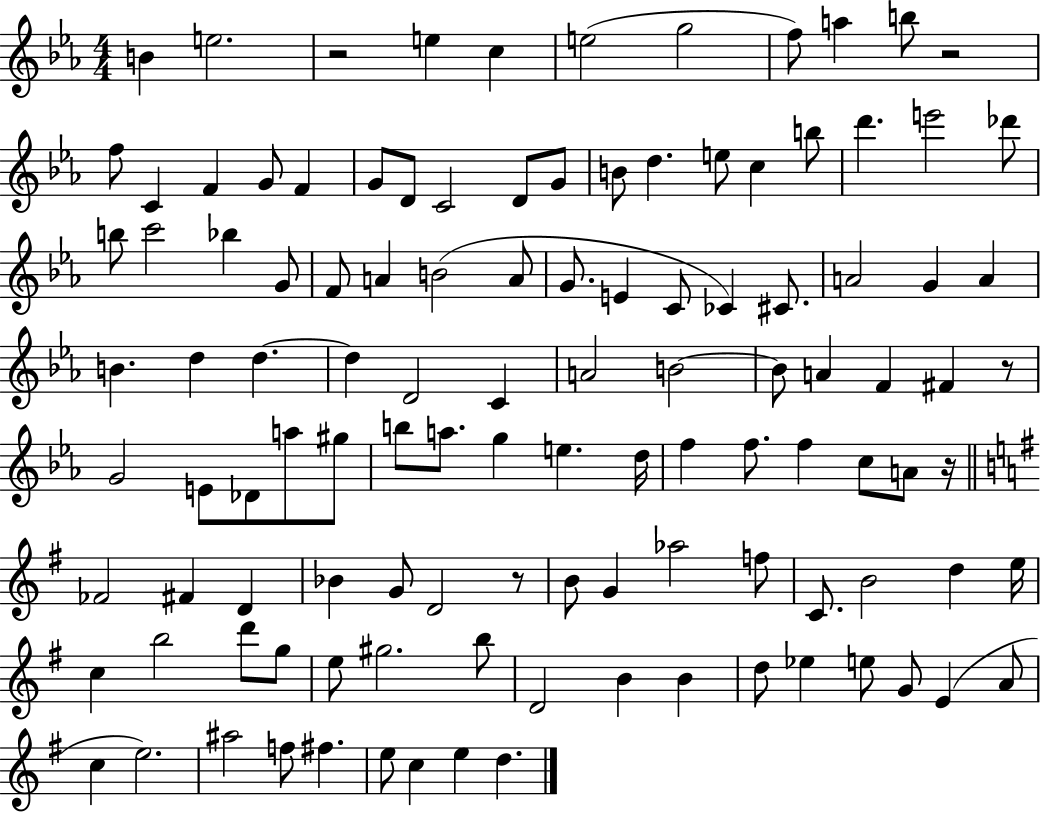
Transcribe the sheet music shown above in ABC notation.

X:1
T:
M:4/4
L:1/8
K:Eb
=B2 =e6 | z4 =e2 c2 | (=e4 g4 | f) =a2 =b z4 |
f C2 F2 G F2 | G D C4 D G | =B d3 =e c2 =b | d'3 =e'4 _d' |
=b c'4 _b2 G | F =A2 (=B4 =A | G3/2 =E2 C _C2) ^C3/2 | =A4 G2 =A2 |
=B3 d2 d3- | d2 D4 C2 | =A4 =B4- | =B =A2 F2 ^F2 z |
G4 =E _D =a ^g | =b =a3/2 g2 =e3 d/2 | f2 f3/2 f2 c =A z/2 ||
K:Em
_F4 ^F2 D2 | _B2 G D4 z | B G2 _a4 =f | C3/2 B4 d2 e/2 |
c2 b4 d' g | e ^g6 b | D4 B2 B2 | d _e2 =e G (=E2 A |
c2 e6) | ^a4 =f ^f3 | e c2 e2 d3 |]